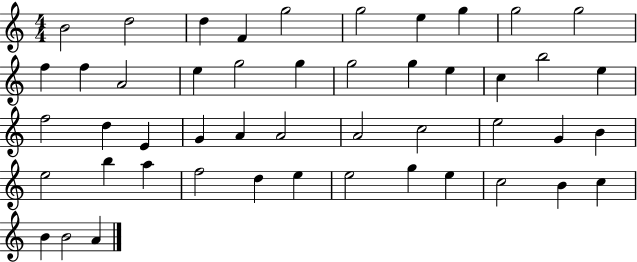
X:1
T:
M:4/4
L:1/8
K:C
B4 d4 | d2 F2 g4 | g4 e2 g2 | g4 g4 |
f2 f2 A4 | e2 g4 g2 | g4 g2 e2 | c2 b4 e2 |
f4 d2 E2 | G2 A2 A4 | A4 c4 | e4 G2 B2 |
e4 b2 a2 | f4 d2 e2 | e4 g2 e2 | c4 B2 c2 |
B2 B4 A2 |]